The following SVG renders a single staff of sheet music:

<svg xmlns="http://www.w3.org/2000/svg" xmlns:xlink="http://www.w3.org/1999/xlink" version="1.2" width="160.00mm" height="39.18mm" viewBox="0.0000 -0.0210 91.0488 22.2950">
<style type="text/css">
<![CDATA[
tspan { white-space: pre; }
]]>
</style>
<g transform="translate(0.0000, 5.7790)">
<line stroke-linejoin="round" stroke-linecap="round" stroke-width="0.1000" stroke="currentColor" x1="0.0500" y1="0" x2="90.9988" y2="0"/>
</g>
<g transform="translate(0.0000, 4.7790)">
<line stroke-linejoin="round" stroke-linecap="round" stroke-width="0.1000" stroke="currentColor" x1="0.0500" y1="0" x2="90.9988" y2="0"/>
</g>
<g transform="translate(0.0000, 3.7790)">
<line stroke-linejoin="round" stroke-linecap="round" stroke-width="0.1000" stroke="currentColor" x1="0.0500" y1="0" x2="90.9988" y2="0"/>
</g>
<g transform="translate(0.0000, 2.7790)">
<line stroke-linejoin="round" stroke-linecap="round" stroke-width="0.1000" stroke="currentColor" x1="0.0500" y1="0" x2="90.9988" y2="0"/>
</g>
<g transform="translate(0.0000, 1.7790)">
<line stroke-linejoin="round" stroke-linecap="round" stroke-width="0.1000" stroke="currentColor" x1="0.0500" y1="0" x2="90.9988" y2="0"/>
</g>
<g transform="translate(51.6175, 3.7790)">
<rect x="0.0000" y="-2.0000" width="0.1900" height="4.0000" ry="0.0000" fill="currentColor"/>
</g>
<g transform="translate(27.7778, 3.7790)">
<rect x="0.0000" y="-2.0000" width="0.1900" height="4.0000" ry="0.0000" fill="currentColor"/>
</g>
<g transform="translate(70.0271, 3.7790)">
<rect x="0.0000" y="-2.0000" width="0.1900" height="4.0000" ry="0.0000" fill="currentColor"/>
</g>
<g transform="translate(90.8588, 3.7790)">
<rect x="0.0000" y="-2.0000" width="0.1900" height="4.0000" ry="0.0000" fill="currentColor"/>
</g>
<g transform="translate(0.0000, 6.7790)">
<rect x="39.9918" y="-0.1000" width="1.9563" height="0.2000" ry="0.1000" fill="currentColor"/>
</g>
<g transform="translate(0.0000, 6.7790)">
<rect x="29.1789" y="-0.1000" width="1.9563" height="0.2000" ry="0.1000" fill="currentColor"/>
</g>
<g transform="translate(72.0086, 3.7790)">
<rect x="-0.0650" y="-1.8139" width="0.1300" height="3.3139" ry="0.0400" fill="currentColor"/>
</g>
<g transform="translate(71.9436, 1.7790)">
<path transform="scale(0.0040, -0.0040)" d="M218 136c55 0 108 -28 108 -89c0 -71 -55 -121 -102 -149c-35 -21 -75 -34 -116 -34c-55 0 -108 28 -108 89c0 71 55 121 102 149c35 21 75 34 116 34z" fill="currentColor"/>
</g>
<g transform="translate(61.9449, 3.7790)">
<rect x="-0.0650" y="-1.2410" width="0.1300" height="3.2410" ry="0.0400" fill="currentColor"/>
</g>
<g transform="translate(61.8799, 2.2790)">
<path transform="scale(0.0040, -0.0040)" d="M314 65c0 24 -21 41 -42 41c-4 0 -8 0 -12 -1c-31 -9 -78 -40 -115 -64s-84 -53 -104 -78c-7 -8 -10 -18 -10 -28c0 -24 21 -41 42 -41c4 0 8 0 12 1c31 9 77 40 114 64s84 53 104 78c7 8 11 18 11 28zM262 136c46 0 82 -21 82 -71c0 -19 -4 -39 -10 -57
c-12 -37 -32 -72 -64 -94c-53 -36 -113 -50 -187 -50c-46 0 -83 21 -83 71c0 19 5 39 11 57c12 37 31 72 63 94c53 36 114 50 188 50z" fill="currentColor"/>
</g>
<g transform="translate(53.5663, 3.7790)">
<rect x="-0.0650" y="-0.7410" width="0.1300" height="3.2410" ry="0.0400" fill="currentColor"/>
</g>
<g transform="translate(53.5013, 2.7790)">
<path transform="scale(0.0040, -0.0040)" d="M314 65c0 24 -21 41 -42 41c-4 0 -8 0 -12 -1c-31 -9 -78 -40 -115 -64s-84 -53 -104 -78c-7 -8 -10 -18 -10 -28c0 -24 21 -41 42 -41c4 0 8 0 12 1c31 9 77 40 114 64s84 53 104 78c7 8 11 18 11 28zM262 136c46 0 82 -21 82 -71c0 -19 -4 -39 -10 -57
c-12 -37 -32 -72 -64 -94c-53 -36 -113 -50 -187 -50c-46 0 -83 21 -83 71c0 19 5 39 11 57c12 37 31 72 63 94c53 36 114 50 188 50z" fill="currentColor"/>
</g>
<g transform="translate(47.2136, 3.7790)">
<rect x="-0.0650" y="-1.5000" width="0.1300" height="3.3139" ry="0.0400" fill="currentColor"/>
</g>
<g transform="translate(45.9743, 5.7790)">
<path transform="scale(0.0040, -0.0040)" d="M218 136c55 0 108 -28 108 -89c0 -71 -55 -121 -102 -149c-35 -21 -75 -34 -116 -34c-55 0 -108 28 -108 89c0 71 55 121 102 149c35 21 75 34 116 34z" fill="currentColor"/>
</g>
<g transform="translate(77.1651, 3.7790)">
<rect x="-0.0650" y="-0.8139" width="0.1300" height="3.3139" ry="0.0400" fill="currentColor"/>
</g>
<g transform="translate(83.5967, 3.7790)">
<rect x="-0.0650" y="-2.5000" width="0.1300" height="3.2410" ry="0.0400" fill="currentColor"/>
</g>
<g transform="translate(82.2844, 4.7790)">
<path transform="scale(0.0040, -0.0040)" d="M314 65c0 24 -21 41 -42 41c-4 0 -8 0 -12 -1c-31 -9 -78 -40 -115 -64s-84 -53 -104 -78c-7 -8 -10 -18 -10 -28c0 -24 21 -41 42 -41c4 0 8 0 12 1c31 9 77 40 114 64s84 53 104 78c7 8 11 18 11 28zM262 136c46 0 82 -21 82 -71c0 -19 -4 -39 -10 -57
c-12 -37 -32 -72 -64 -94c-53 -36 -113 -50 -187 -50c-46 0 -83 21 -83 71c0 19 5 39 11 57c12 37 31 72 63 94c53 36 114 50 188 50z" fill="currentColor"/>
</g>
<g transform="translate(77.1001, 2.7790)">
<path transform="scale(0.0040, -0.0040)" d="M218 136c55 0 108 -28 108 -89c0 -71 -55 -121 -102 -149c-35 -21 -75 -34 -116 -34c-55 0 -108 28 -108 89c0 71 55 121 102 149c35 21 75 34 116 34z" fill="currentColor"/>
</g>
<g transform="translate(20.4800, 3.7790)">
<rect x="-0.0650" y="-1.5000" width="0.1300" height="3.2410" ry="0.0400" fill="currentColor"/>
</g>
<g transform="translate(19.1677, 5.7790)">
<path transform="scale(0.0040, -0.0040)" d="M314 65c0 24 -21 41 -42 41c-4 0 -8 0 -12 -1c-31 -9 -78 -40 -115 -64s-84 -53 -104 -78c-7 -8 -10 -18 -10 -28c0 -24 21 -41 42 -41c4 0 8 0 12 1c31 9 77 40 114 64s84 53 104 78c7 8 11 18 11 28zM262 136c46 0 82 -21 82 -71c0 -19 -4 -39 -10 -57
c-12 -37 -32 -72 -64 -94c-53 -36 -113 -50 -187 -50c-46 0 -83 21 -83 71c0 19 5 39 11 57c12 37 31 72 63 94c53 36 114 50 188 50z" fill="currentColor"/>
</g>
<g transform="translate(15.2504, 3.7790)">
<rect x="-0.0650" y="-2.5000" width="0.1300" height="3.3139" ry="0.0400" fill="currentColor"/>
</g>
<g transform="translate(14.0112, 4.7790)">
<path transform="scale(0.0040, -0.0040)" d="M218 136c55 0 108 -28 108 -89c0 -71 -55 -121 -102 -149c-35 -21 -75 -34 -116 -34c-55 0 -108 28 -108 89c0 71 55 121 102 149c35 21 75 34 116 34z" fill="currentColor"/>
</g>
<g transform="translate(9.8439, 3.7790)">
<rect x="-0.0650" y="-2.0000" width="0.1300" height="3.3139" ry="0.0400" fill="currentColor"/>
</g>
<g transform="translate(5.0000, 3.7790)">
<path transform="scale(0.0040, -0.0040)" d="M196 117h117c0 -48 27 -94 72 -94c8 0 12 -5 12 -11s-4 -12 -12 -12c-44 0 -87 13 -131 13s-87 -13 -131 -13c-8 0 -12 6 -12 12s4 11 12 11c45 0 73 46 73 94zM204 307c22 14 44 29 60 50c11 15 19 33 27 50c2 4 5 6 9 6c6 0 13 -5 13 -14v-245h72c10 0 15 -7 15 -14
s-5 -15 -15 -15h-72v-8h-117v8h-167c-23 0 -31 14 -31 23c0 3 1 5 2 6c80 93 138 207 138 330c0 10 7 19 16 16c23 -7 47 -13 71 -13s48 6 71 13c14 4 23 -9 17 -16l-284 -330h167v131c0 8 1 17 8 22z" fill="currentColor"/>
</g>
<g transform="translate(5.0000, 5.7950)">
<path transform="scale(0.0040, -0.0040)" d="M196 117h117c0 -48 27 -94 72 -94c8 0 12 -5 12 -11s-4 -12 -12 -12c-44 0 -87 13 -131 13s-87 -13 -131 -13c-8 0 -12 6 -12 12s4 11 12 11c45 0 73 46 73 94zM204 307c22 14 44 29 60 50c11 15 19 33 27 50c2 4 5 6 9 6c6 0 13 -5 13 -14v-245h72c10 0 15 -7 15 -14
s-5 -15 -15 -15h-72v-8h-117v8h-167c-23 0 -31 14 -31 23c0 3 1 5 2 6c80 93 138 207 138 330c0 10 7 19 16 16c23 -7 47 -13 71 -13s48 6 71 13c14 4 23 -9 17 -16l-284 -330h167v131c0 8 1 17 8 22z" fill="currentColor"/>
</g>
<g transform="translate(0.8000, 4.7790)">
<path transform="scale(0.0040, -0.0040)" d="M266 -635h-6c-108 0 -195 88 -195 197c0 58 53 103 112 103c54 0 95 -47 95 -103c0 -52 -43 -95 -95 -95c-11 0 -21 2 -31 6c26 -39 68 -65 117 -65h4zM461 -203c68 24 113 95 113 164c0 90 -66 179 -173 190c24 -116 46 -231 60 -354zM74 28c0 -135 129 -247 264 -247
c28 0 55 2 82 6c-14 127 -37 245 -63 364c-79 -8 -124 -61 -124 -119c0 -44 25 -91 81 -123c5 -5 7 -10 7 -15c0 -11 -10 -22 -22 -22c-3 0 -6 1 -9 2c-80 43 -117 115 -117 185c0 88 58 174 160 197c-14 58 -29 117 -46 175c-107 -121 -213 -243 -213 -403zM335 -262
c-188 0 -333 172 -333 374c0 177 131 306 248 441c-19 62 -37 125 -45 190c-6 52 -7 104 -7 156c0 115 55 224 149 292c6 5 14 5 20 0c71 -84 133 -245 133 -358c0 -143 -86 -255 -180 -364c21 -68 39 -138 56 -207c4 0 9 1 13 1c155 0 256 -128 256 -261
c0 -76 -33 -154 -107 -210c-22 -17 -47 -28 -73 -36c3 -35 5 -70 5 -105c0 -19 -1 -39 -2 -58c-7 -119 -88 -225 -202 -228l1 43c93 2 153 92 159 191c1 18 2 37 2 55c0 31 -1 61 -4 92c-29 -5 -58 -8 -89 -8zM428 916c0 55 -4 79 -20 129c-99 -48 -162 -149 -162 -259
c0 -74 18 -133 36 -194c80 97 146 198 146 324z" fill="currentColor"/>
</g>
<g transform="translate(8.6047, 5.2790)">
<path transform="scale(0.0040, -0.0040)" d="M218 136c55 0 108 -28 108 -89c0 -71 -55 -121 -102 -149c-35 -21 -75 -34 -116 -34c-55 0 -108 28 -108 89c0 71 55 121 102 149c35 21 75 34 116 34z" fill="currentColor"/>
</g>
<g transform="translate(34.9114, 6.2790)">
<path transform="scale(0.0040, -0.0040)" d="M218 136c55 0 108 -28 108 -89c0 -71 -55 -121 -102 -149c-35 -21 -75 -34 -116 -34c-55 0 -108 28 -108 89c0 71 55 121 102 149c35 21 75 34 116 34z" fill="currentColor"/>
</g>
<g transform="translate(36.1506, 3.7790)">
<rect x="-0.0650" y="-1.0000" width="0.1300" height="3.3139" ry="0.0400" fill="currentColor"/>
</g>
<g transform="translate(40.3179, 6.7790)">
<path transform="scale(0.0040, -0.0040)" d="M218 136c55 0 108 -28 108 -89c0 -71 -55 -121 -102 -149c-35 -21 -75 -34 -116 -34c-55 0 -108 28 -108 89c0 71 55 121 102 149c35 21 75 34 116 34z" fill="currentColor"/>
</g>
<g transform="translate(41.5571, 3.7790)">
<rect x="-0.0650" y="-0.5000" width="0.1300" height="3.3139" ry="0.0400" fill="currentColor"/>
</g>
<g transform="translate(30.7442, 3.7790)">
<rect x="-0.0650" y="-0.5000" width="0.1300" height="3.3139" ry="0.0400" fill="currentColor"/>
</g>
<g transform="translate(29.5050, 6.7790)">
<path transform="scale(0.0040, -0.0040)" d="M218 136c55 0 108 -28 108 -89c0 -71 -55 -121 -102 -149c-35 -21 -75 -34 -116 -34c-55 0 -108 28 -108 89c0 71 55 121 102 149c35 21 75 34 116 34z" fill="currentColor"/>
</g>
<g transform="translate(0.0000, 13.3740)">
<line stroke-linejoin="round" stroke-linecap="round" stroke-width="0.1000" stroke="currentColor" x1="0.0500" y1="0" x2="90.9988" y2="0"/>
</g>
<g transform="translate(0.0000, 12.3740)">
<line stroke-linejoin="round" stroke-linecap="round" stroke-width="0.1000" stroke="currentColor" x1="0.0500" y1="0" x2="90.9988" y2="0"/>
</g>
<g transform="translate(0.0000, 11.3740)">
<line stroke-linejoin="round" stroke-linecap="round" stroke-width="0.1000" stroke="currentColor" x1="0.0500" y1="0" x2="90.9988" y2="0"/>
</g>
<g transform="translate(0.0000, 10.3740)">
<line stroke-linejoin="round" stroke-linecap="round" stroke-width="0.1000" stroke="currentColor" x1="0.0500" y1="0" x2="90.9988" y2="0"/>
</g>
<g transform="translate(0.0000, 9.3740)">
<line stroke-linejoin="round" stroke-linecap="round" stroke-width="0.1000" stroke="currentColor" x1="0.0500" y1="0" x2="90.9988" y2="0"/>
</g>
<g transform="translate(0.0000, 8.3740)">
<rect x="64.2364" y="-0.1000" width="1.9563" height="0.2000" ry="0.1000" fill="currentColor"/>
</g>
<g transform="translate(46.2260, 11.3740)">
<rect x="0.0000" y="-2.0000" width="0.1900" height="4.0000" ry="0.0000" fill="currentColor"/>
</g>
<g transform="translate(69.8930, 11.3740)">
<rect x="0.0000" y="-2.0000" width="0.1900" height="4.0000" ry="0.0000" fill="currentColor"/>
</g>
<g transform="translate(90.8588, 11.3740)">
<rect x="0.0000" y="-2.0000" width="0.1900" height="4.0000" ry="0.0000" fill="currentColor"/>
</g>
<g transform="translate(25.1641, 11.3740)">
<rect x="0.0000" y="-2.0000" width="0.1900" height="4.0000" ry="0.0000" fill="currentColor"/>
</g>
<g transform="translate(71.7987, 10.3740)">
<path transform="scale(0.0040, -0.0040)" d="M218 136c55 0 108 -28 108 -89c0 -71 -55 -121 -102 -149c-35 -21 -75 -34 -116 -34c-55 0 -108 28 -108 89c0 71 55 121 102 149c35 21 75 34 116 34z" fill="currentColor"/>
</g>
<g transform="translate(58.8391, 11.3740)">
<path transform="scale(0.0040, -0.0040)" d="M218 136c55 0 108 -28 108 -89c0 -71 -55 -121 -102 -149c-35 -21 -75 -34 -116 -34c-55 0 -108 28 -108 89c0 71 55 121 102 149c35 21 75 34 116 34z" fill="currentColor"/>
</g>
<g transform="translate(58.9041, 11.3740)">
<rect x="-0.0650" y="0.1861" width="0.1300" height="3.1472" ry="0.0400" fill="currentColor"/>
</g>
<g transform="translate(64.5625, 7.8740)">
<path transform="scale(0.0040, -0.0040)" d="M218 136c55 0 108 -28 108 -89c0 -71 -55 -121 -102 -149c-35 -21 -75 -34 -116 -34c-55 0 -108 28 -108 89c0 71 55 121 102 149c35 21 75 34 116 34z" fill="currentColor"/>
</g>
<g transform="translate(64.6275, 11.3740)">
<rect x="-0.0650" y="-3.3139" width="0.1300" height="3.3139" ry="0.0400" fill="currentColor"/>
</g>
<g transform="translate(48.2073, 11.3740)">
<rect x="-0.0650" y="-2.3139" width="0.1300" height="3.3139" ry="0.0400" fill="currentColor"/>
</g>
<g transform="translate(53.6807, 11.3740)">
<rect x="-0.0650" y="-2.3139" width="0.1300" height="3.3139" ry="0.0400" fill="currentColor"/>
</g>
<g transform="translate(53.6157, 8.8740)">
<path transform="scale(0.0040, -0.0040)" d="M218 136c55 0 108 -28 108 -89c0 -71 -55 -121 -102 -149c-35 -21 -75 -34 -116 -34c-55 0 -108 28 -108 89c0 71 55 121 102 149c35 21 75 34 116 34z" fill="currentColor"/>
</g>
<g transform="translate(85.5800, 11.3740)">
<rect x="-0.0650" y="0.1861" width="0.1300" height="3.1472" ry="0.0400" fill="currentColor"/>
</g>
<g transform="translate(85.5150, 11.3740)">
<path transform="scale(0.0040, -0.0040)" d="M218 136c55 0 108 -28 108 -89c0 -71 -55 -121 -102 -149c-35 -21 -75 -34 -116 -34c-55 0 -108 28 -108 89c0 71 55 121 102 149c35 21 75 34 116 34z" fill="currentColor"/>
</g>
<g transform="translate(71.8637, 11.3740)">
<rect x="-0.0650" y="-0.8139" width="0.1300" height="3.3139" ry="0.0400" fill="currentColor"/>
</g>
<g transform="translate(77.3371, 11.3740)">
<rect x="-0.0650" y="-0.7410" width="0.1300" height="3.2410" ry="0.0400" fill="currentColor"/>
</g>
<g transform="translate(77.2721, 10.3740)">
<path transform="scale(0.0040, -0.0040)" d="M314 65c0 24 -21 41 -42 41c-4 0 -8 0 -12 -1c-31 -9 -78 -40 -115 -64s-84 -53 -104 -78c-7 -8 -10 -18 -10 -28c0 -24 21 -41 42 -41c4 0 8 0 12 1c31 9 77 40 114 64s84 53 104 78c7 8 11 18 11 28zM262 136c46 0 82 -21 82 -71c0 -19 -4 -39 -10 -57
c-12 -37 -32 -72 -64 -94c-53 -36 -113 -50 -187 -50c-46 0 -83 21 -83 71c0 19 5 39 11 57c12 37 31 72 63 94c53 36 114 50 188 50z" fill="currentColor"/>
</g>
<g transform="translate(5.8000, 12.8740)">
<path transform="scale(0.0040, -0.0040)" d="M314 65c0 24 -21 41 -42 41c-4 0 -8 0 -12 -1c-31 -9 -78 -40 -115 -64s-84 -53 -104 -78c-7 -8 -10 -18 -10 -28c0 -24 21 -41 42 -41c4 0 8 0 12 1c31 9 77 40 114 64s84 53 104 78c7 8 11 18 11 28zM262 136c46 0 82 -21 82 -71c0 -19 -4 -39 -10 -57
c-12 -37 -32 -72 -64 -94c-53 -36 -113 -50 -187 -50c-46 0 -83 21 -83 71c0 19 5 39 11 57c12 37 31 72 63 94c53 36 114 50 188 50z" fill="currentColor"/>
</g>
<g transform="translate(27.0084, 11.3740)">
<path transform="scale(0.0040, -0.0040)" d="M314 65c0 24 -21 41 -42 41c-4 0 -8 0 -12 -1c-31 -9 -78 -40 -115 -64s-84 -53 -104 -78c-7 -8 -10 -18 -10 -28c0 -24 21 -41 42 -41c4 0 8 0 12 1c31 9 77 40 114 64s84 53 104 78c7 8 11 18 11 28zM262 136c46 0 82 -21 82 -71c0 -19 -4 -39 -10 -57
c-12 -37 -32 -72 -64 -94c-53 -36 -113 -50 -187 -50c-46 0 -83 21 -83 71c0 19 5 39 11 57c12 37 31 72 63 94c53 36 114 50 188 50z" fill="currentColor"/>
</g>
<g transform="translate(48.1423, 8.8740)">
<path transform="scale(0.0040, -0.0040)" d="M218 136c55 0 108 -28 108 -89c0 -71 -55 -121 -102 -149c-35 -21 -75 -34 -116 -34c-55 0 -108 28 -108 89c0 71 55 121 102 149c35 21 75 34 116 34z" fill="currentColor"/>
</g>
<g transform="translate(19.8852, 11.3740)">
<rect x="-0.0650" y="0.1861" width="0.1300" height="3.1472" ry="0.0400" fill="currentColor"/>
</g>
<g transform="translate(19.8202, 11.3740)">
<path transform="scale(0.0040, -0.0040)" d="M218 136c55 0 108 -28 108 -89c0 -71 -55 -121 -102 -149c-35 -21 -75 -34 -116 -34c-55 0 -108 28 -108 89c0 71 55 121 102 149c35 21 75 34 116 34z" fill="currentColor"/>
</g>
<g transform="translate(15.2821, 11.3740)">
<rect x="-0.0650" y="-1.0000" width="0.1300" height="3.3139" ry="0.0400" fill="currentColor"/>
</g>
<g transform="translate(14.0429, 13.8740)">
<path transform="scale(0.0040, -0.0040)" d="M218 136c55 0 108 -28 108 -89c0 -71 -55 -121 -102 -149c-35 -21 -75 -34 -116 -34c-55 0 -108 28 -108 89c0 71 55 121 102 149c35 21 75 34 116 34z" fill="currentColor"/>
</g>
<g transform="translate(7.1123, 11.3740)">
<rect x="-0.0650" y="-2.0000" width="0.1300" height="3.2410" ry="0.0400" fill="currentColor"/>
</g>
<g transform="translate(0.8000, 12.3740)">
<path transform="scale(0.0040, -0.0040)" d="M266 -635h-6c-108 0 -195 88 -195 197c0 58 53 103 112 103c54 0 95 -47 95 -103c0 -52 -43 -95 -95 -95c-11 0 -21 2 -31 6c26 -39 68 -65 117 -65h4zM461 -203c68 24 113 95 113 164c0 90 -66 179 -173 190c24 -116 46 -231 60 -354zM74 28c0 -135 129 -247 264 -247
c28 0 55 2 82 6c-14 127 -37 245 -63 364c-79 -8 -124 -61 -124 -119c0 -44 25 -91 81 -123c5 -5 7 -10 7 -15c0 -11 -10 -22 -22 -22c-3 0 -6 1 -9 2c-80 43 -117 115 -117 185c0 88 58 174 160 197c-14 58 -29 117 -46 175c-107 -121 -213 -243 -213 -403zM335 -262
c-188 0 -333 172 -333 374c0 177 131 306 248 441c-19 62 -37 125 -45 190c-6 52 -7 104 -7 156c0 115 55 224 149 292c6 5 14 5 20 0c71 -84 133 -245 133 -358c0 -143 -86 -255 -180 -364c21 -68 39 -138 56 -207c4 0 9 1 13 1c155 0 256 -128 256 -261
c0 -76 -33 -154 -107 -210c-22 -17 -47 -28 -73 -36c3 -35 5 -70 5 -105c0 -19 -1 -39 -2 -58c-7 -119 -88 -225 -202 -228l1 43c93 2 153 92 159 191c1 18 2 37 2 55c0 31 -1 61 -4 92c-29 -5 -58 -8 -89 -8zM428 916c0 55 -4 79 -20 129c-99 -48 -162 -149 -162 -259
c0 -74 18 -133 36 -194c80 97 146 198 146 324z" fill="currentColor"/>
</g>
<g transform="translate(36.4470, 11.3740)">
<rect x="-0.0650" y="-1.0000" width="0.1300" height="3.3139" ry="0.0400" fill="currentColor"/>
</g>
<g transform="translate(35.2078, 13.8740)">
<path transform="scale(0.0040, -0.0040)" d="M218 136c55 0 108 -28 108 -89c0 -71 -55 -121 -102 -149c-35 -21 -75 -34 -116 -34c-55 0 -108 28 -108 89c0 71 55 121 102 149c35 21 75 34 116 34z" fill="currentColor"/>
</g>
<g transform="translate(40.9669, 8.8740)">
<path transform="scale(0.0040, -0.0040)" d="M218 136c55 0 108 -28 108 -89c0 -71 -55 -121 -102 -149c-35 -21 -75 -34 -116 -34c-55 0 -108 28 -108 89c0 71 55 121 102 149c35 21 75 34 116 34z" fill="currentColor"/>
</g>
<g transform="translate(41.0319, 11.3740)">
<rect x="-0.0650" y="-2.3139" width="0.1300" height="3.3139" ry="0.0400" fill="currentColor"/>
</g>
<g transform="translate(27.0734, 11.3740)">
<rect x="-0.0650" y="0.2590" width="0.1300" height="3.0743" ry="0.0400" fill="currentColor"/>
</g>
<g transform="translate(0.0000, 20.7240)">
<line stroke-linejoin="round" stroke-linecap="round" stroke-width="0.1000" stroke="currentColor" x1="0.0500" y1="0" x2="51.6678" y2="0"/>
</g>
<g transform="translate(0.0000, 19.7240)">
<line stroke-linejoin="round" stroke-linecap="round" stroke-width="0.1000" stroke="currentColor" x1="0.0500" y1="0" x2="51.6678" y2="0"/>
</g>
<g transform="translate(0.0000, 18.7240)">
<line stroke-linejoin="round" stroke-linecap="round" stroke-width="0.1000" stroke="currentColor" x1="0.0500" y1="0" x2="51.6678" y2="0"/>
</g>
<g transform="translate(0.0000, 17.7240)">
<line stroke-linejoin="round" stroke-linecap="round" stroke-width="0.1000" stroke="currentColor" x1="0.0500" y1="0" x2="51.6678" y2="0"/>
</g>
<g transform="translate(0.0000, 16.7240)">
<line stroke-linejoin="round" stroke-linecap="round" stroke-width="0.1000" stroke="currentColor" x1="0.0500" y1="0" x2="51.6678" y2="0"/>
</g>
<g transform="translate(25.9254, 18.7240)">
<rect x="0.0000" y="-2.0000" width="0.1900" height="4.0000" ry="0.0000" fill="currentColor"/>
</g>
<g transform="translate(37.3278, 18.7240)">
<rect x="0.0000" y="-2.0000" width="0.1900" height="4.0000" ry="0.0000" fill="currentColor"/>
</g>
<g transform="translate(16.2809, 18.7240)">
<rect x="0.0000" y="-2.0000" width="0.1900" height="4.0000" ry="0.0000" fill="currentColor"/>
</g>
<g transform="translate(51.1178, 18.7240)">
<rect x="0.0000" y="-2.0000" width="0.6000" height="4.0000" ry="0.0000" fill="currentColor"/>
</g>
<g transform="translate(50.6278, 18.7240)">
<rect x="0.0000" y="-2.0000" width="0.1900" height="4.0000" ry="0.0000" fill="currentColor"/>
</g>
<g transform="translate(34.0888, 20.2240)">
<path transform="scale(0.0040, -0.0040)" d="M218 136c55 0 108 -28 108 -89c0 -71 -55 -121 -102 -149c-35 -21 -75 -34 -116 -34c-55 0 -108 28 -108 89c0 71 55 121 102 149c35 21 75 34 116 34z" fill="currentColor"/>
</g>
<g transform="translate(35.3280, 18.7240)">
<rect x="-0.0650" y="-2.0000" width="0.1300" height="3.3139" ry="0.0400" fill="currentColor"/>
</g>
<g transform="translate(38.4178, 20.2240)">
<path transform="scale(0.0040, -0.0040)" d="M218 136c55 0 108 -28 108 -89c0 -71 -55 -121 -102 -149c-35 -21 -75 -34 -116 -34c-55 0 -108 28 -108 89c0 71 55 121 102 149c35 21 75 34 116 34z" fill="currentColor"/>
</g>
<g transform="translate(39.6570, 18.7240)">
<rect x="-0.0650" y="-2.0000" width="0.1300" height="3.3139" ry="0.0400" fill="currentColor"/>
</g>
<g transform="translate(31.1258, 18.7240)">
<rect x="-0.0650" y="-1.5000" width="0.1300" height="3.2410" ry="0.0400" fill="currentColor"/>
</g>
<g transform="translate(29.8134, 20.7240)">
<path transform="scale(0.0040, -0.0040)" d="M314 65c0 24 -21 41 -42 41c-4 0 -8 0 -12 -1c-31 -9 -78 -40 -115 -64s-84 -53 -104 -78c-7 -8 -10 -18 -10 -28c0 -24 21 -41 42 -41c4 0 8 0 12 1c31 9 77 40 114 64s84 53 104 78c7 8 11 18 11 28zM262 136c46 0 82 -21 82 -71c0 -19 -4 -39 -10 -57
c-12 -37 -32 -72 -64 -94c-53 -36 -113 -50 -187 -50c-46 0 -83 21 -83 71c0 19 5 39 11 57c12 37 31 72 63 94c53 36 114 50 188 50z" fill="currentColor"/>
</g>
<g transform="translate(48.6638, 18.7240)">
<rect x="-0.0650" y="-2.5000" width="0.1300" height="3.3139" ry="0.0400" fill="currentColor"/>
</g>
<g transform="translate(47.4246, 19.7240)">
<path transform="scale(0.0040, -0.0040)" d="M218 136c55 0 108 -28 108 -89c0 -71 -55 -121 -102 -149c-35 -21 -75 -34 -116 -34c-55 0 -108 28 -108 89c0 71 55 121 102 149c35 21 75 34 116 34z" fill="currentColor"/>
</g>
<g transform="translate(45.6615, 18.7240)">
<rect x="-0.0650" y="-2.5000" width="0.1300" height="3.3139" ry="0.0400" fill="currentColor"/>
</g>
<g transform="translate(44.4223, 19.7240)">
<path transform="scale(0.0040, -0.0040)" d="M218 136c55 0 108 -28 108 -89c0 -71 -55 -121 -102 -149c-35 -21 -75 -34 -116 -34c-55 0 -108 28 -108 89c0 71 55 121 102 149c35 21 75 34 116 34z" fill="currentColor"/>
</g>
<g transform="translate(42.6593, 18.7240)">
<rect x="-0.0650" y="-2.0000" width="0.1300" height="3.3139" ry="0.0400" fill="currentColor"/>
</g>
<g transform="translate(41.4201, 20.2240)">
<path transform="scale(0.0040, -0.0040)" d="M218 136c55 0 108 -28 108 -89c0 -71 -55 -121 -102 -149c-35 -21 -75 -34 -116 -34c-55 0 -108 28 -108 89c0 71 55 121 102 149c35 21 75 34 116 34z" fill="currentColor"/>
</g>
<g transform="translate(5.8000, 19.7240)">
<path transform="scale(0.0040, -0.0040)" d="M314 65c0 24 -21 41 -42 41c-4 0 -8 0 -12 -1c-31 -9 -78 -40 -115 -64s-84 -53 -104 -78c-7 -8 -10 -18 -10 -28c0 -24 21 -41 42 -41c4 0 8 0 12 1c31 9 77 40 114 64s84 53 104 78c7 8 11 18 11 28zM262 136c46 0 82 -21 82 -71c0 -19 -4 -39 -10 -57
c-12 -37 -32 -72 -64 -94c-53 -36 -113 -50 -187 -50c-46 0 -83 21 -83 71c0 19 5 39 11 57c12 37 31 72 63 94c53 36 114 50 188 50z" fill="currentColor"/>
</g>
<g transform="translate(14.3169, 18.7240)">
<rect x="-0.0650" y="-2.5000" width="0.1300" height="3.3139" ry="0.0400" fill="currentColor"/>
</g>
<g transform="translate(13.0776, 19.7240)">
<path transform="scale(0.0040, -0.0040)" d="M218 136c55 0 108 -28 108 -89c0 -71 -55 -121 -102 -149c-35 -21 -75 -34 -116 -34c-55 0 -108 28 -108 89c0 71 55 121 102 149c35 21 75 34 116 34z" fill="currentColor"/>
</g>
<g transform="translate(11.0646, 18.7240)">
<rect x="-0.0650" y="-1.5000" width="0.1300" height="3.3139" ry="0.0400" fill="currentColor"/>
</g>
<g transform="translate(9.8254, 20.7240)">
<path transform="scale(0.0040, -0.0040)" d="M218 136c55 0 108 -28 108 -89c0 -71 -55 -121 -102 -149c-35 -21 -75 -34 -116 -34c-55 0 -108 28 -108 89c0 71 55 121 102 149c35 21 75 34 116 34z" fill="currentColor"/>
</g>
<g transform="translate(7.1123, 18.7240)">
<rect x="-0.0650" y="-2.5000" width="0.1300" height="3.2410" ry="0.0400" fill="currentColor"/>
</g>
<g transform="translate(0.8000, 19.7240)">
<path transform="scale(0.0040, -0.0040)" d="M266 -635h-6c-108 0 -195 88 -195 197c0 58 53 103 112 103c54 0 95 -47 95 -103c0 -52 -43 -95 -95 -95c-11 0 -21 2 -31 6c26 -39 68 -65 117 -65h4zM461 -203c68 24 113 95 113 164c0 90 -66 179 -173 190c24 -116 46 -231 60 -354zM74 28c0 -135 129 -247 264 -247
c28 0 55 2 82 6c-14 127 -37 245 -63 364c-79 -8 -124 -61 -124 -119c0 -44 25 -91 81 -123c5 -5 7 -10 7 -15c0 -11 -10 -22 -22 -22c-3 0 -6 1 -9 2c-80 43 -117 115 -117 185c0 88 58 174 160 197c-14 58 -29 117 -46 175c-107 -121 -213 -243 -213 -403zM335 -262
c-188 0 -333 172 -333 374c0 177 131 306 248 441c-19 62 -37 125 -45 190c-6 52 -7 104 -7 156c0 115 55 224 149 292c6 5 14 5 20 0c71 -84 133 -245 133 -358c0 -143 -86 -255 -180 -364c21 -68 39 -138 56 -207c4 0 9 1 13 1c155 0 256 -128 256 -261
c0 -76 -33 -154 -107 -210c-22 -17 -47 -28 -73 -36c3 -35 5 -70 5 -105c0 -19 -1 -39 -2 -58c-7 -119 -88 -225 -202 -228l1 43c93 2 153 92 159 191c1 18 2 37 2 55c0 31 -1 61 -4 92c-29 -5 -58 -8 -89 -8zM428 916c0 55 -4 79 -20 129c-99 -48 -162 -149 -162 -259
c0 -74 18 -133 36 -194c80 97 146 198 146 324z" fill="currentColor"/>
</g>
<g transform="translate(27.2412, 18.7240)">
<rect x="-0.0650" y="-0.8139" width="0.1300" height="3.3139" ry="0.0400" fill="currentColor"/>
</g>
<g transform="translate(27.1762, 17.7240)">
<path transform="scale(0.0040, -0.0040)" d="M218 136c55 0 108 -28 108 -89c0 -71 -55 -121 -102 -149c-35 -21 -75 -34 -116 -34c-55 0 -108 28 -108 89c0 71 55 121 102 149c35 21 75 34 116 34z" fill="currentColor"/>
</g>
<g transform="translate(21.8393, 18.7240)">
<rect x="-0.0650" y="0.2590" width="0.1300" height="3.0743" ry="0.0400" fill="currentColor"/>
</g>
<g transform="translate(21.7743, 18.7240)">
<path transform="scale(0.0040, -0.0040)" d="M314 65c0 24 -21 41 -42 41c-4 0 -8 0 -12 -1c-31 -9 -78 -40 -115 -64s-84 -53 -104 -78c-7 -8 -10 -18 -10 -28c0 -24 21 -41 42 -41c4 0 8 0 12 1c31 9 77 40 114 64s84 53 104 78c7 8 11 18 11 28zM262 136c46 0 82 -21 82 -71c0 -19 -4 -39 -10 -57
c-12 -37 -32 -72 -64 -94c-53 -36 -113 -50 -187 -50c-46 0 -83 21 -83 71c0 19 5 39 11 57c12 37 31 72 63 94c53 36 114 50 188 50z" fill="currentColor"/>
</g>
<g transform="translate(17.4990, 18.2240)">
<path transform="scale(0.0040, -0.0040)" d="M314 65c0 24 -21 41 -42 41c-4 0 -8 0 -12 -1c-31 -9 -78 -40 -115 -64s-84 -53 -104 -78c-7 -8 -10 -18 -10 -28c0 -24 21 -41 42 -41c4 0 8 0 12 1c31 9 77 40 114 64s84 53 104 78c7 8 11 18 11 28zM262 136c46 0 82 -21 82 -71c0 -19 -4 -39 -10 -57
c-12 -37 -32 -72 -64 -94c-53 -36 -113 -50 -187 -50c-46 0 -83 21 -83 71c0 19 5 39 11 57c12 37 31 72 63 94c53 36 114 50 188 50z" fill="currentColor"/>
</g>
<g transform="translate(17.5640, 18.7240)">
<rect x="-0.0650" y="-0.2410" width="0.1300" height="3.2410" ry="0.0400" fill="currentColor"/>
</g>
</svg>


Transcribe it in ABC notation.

X:1
T:
M:4/4
L:1/8
K:C
F2 G2 E4 | C2 D2 C2 E2 | d4 e4 | f2 d2 G4 |
F4 D2 B2 | B4 D2 g2 | g2 g2 B2 b2 | d2 d4 B2 |
G4 E2 G2 | c4 B4 | d2 E4 F2 | F2 F2 G2 G2 |]